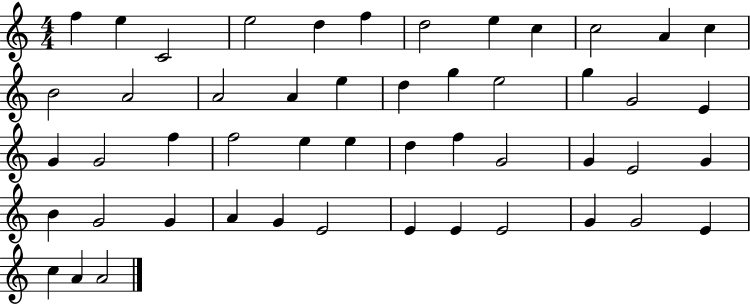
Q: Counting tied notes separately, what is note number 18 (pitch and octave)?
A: D5